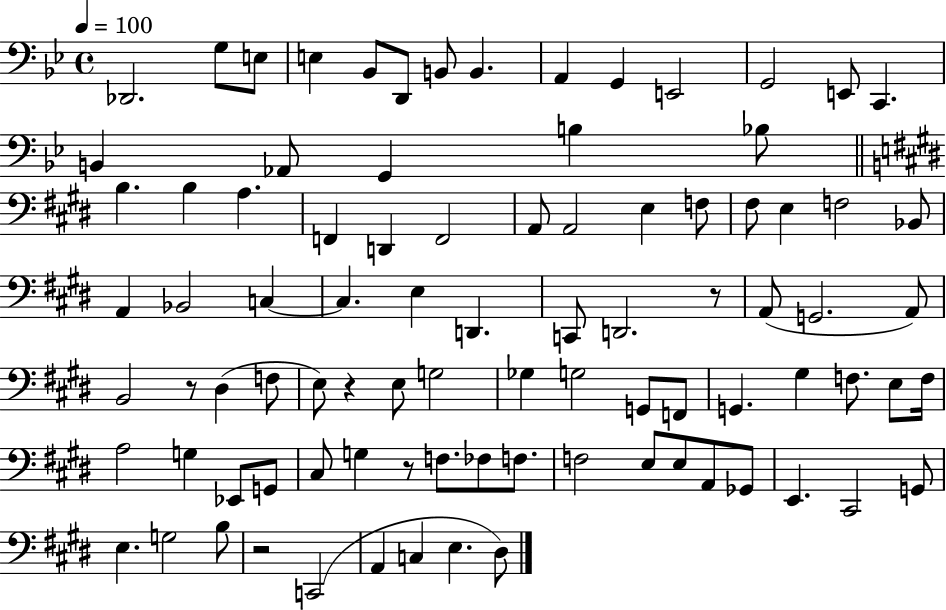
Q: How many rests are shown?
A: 5